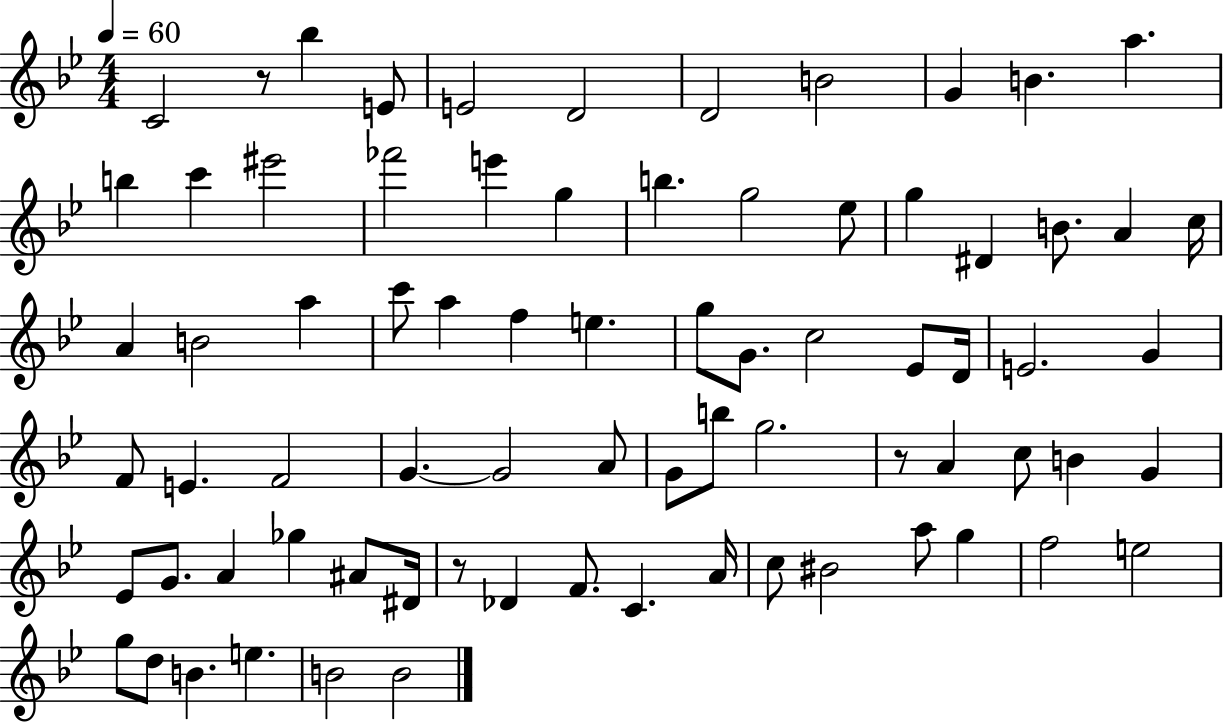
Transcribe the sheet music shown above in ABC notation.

X:1
T:
M:4/4
L:1/8
Q:1/4=60
K:Bb
C4 z b2 =E | =E4 D4 | D4 =B4 | G2 =B3 a3 |
=b2 c'2 ^e'4 | _f'4 =e'2 g2 | =b3 g4 e | g2 ^D2 =B3/2 A2 c/2 |
A2 =B4 a2 | c' a2 f2 =e3 | g G3/2 c4 E D/2 | =E6 G2 |
F =E3 F4 | G3- G4 A | G =b g6 | z A2 c =B2 G2 |
E G3/2 A2 _g2 ^A ^D/2 | z _D2 F3/2 C3 A/2 | c ^B4 a g2 | f4 =e4 |
g d =B3 =e3 | =B4 =B4 |]